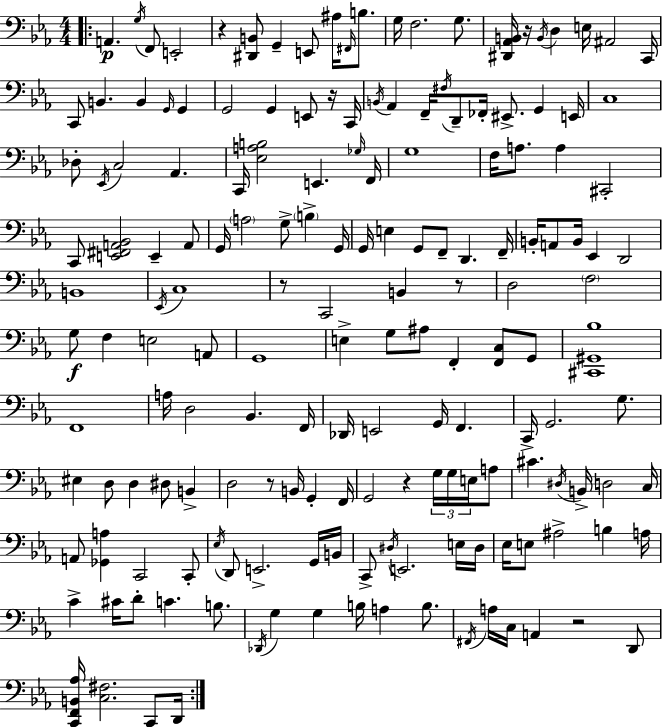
A2/q. {G3/s} F2/e E2/h R/q [D#2,B2]/e G2/q E2/e A#3/s {F#2/s} B3/e. G3/s F3/h. G3/e. [D#2,Ab2,B2]/s R/s {B2/s} D3/q E3/s A#2/h C2/s C2/e B2/q. B2/q {G2/s} G2/q G2/h G2/q E2/e R/s C2/s {B2/s} Ab2/q F2/s {F#3/s} D2/e Fb2/s E#2/e. G2/q E2/s C3/w Db3/e {Eb2/s} C3/h Ab2/q. C2/s [Eb3,A3,B3]/h E2/q. {Gb3/s} F2/s G3/w F3/s A3/e. A3/q C#2/h C2/e [E2,F#2,A2,Bb2]/h E2/q A2/e G2/s A3/h G3/e B3/q G2/s G2/s E3/q G2/e F2/e D2/q. F2/s B2/s A2/e B2/s Eb2/q D2/h B2/w {Eb2/s} C3/w R/e C2/h B2/q R/e D3/h F3/h G3/e F3/q E3/h A2/e G2/w E3/q G3/e A#3/e F2/q [F2,C3]/e G2/e [C#2,G#2,Bb3]/w F2/w A3/s D3/h Bb2/q. F2/s Db2/s E2/h G2/s F2/q. C2/s G2/h. G3/e. E#3/q D3/e D3/q D#3/e B2/q D3/h R/e B2/s G2/q F2/s G2/h R/q 3(G3/s G3/s E3/s) A3/e C#4/q. {D#3/s} B2/s D3/h C3/s A2/e [Gb2,A3]/q C2/h C2/e {Eb3/s} D2/e E2/h. G2/s B2/s C2/e {D#3/s} E2/h. E3/s D#3/s Eb3/s E3/e A#3/h B3/q A3/s C4/q C#4/s D4/e C4/q. B3/e. {Db2/s} G3/q G3/q B3/s A3/q B3/e. {F#2/s} A3/s C3/s A2/q R/h D2/e [C2,F2,B2,Ab3]/s [C3,F#3]/h. C2/e D2/s